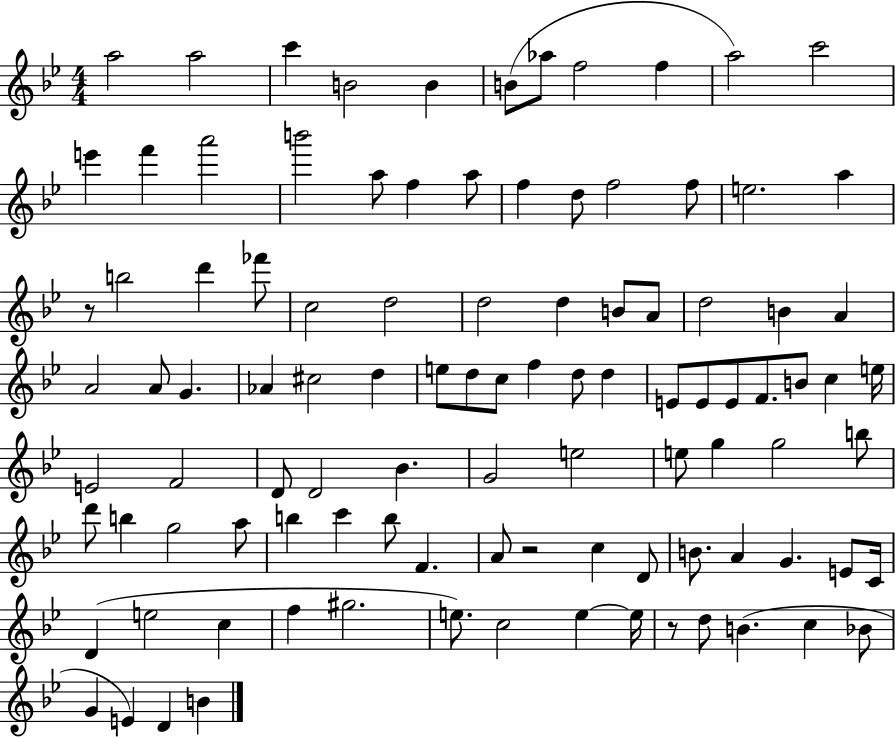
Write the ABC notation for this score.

X:1
T:
M:4/4
L:1/8
K:Bb
a4 a4 | c'2 =B4 =B2 | (=B _a f4 f2 | a4) c'4 |
=e'2 f'2 a'4 | =b'4 a f2 a | f2 d f4 f | =e6 a2 |
z =b4 d'2 _f' | c4 d4 | d4 d2 =B A | d4 =B2 A2 |
A4 A G3 | _A2 ^c4 d2 | =e d c f2 d d2 | =E =E =E F3/2 =B c2 =e/2 |
=E4 F4 | D D4 B3 | G4 =e4 | =e g2 g4 =b |
d' =b2 g4 a | =b2 c'2 =b F3 | A z4 c2 D | =B3/2 A2 G3 =E C/2 |
(D2 =e4 c2 | f2 ^g6 | =e3/2) c4 =e2- =e/2 | z d (=B3 c2 _B |
G2 =E2) D2 =B2 |]